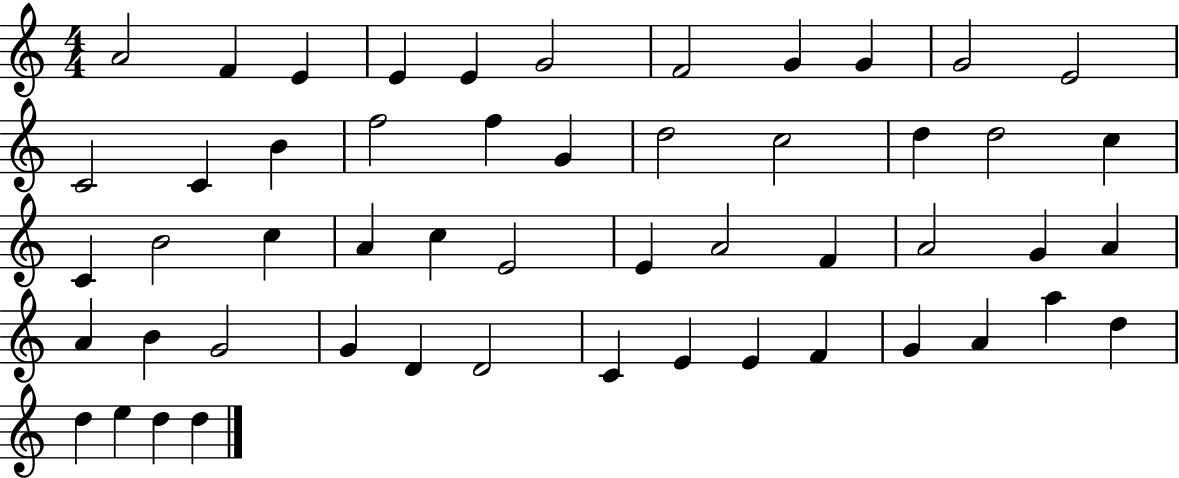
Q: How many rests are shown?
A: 0